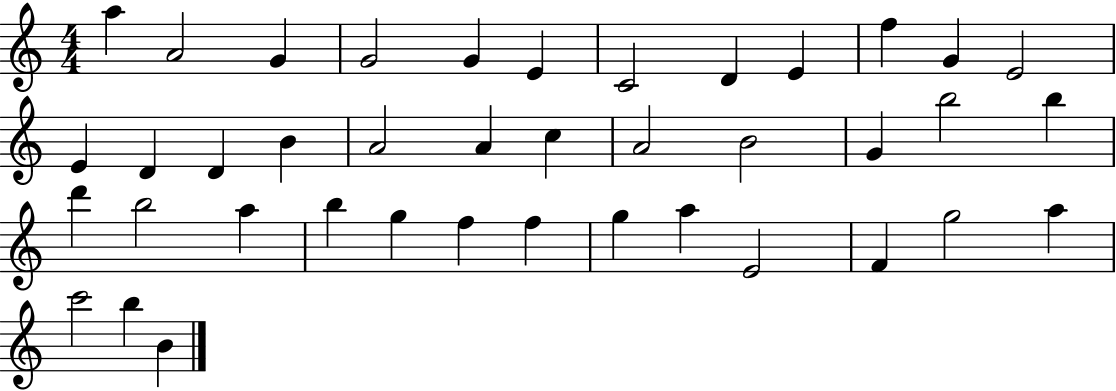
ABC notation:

X:1
T:
M:4/4
L:1/8
K:C
a2 A4 G2 | G4 G2 E2 | C4 D2 E2 | f2 G2 E4 |
E2 D2 D2 B2 | A4 A2 c2 | A4 B4 | G2 b4 b2 |
d'2 b4 a2 | b2 g2 f2 f2 | g2 a2 E4 | F2 g4 a2 |
c'4 b2 B2 |]